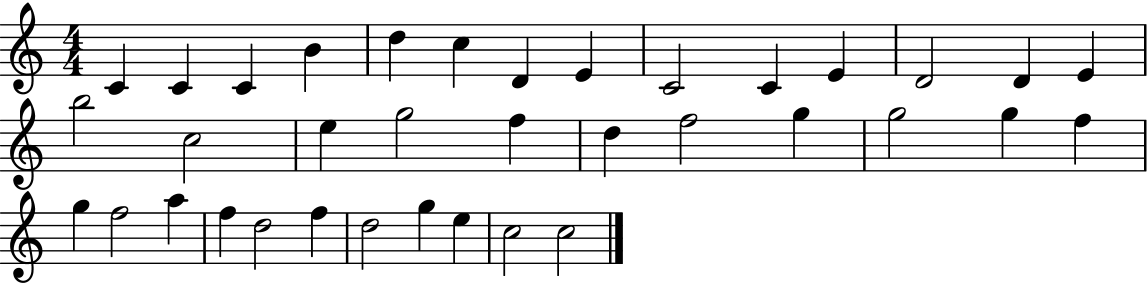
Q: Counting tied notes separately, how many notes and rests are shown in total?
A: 36